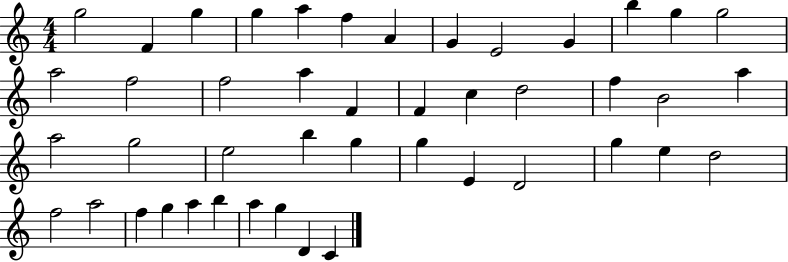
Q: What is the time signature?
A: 4/4